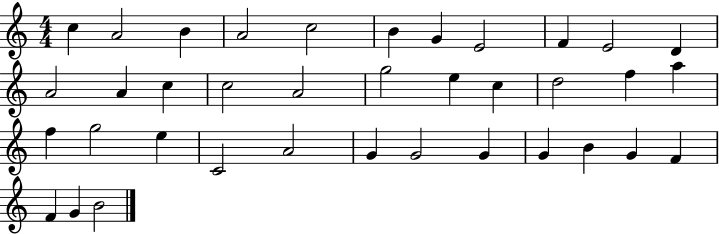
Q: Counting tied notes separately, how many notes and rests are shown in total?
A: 37